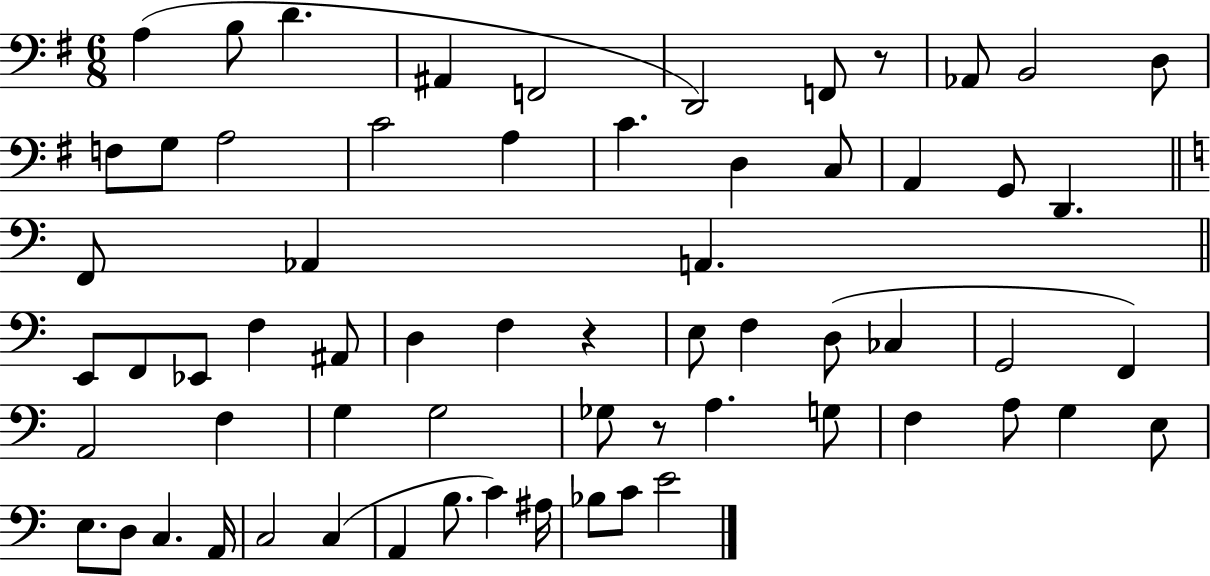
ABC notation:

X:1
T:
M:6/8
L:1/8
K:G clef=bass
(A,2 B, D3 | ^A,,2 =F,,4 | D,,4) =F,, z | _A,, B,,4 D, |
=F, G, A,4 | C4 A,2 | C3 D,2 C, | A,,2 G,, D,,3 ||
K:C clef=bass
F,, _A,,2 =A,,3 ||
K:C clef=bass
E,, F,, _E,, F,2 ^A,, | D,2 F,2 z2 | E, F,2 (D, _C,2 | G,,4 F,,2) |
A,,4 F,2 | G,2 G,4 | _G, z A,3 =G, | F,2 A, G,2 E, |
E,3/2 D, C,3 A,,/2 | C,4 (C,2 | A,,2 B,3/2 C2) ^A,/2 | _B, C E4 |]